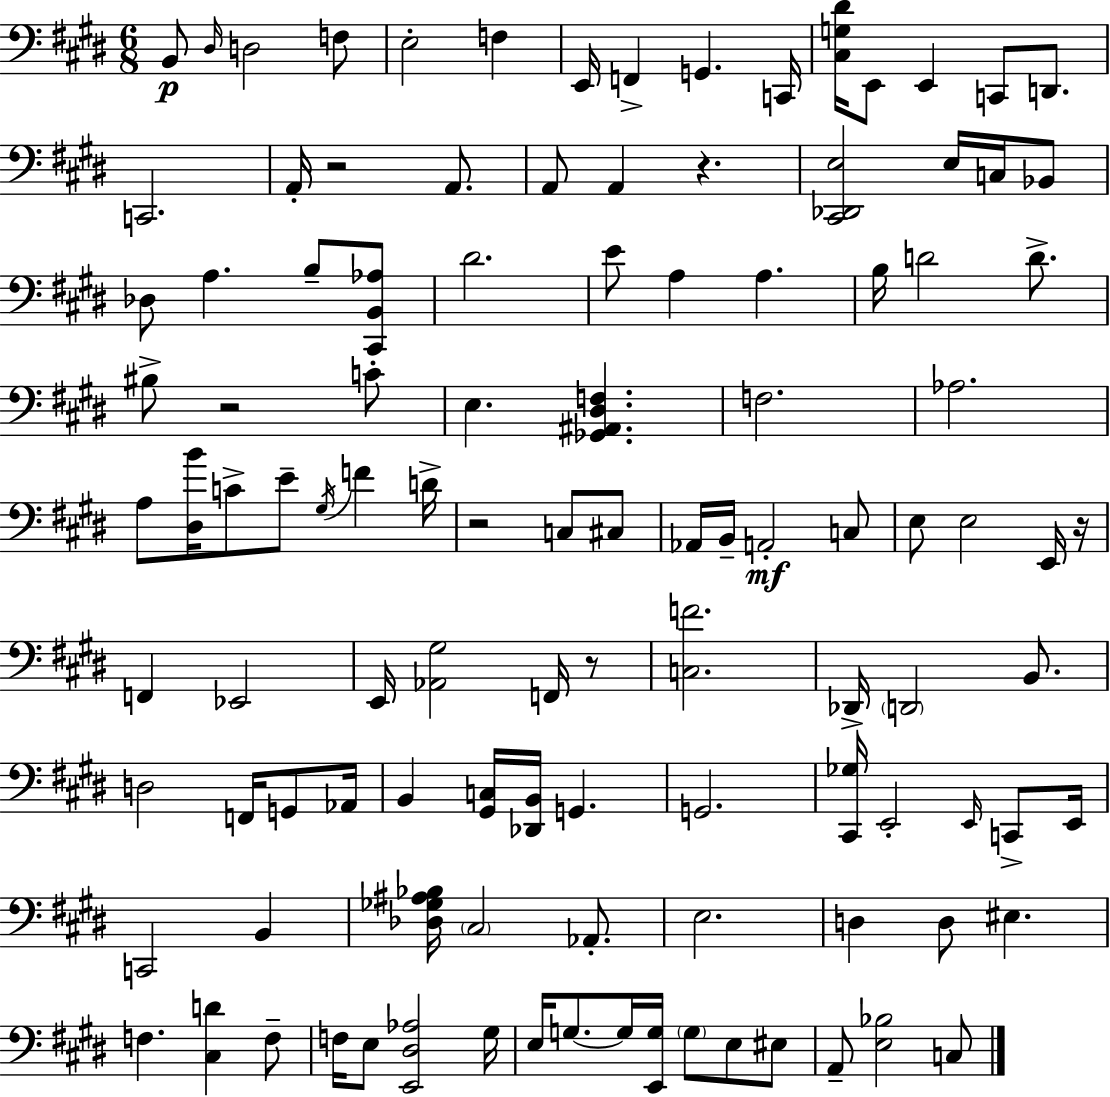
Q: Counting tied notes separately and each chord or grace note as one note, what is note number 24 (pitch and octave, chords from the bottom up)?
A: Bb2